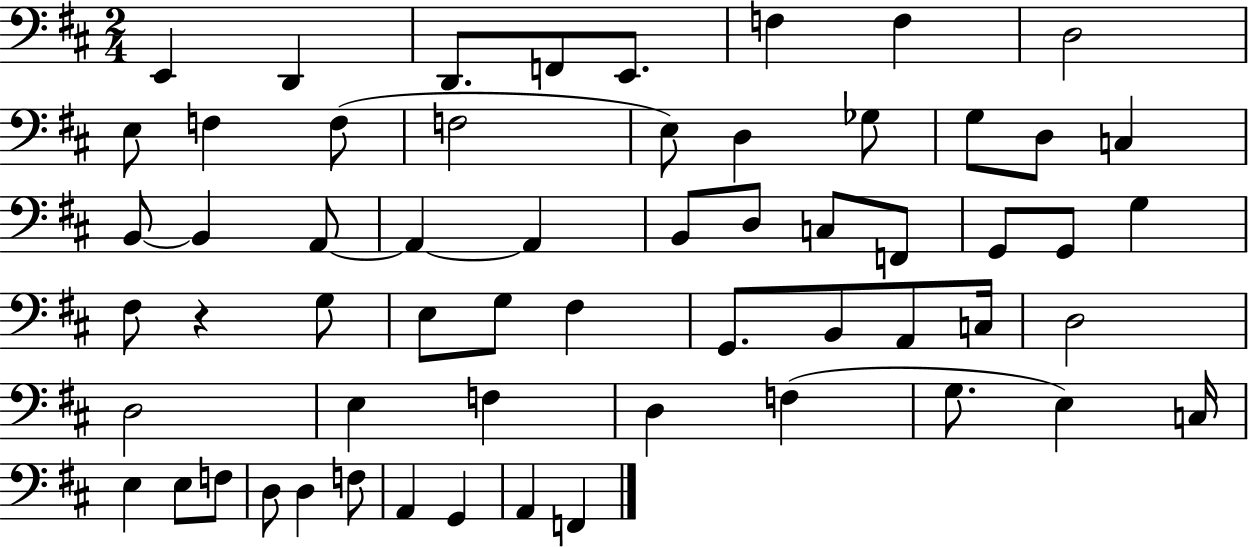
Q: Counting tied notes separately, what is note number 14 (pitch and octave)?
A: D3